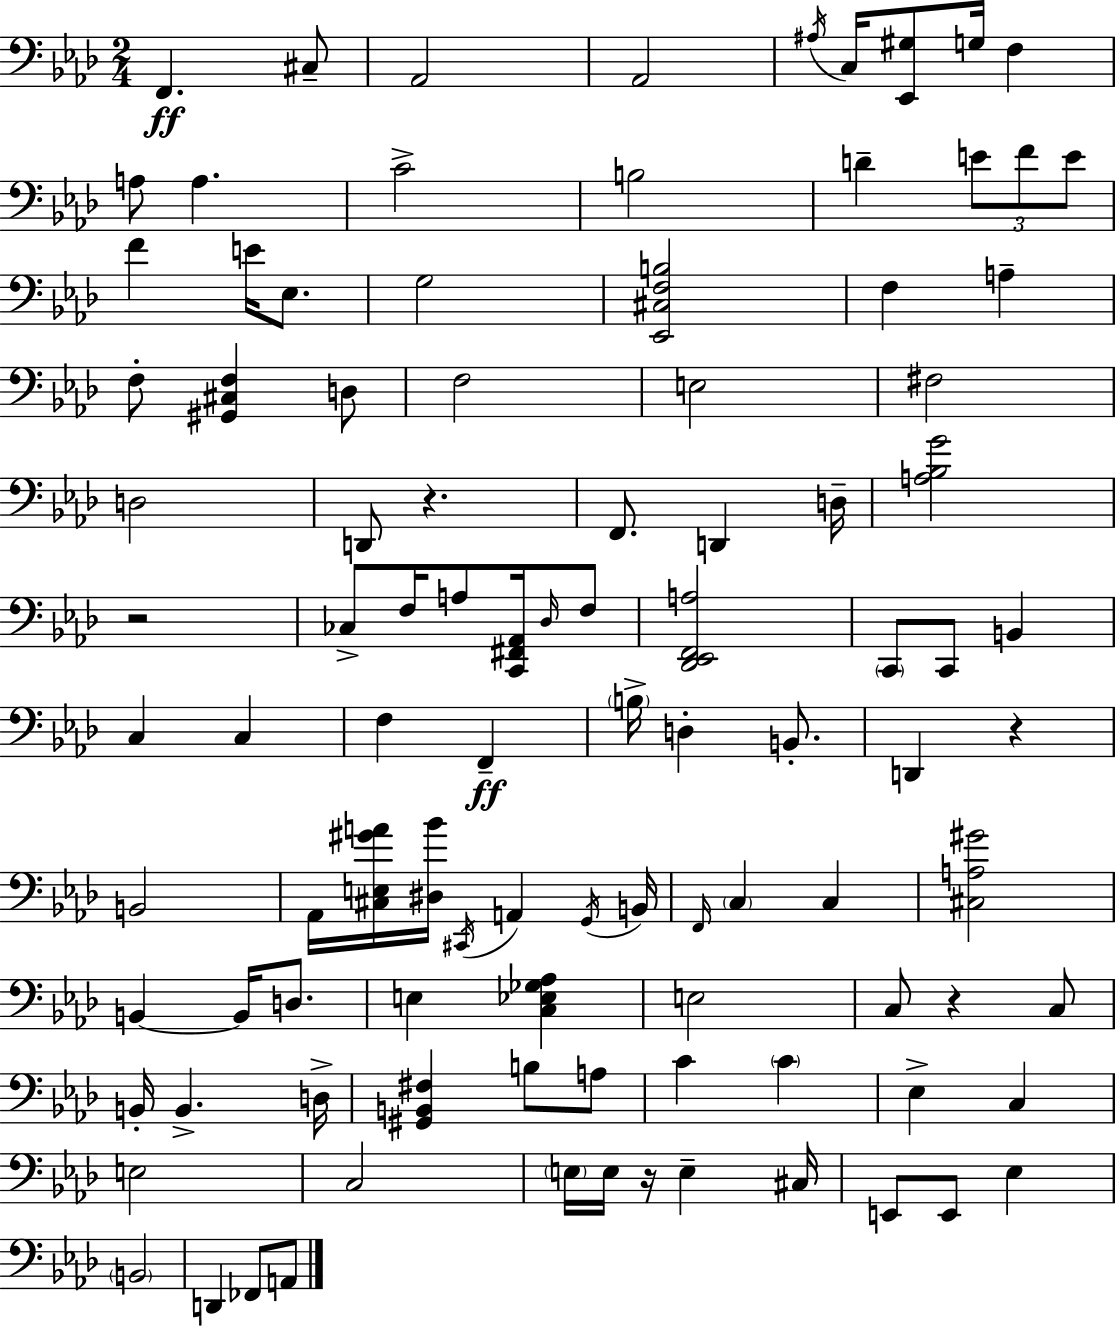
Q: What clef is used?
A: bass